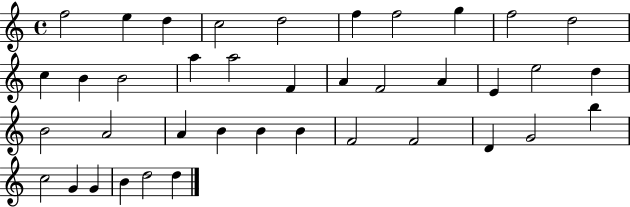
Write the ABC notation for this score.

X:1
T:
M:C
L:1/8
K:C
f4 e2 d2 | c4 d4 | f2 f4 g2 | f4 d4 |
c2 B2 B4 | a2 a4 F2 | A2 F4 A2 | E2 e4 d2 |
B4 A4 | A2 B2 B2 B2 | F4 F4 | D2 G4 b2 |
c4 G2 G2 | B2 d4 d2 |]